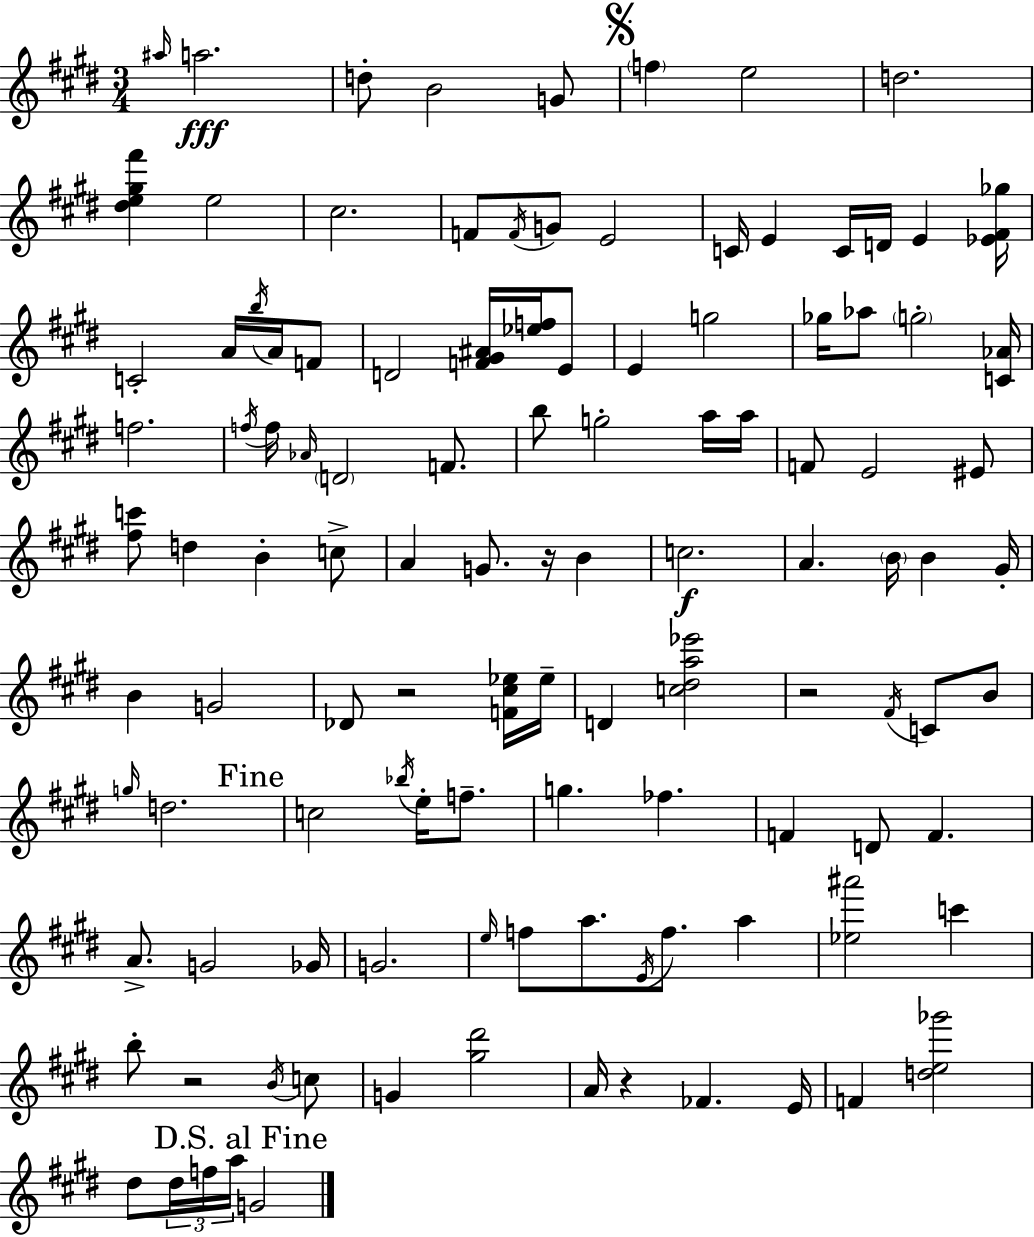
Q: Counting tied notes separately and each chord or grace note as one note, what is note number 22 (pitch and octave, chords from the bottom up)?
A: C4